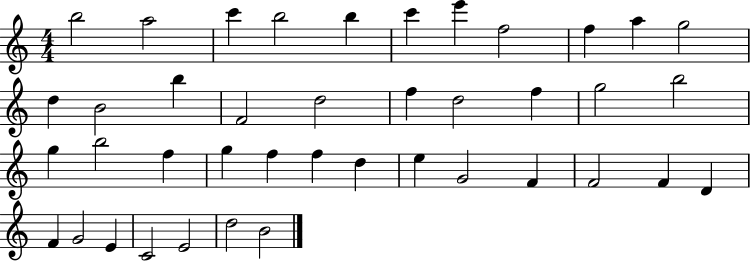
X:1
T:
M:4/4
L:1/8
K:C
b4 a4 | c'2 b4 b2 | c'2 e'2 f4 | f2 a2 g4 |
d2 B4 b2 | F4 d4 | f2 d4 f2 | g4 b4 |
g2 b4 f2 | g2 f2 f2 d2 | e2 G4 F2 | F4 F2 D2 |
F2 G4 E2 | C4 E4 | d4 B4 |]